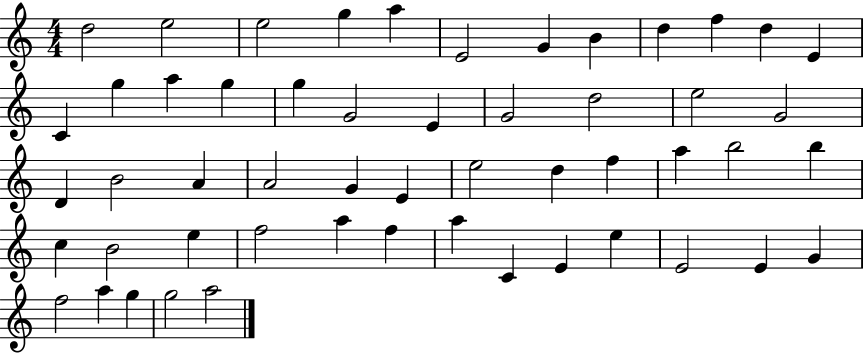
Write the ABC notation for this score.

X:1
T:
M:4/4
L:1/8
K:C
d4 e4 | e4 g2 a2 | E4 G2 B2 | d2 f2 d2 E2 |
C2 g2 a2 g2 | g2 G4 E2 | G4 d4 | e4 G4 |
D2 B4 A2 | A4 G2 E2 | e4 d2 f2 | a2 b4 b2 |
c2 B4 e2 | f4 a2 f2 | a2 C2 E2 e2 | E4 E2 G2 |
f4 a2 g2 | g4 a4 |]